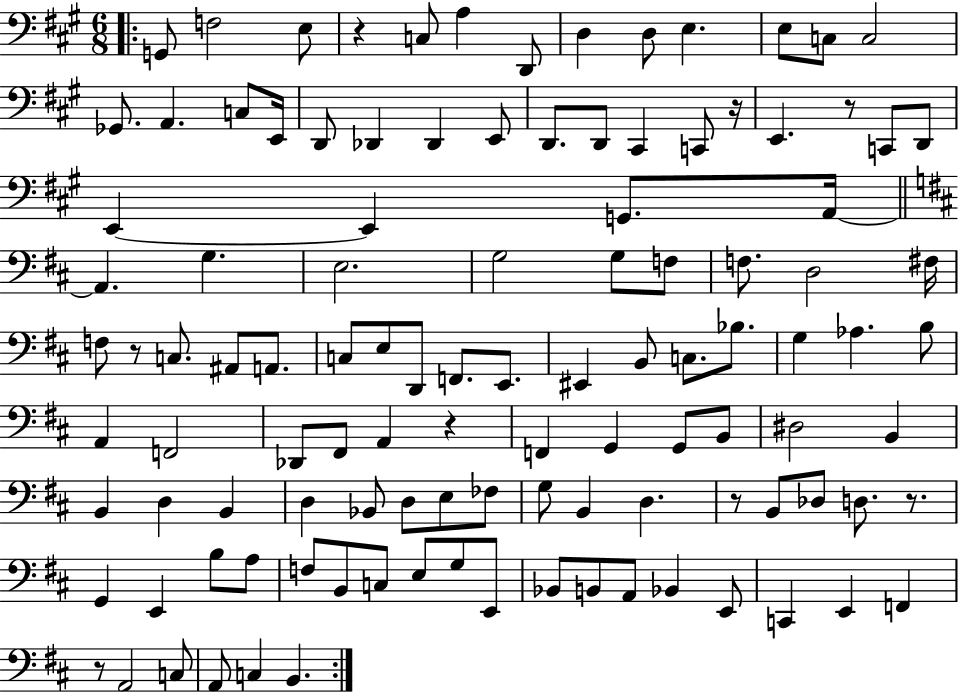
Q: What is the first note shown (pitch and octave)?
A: G2